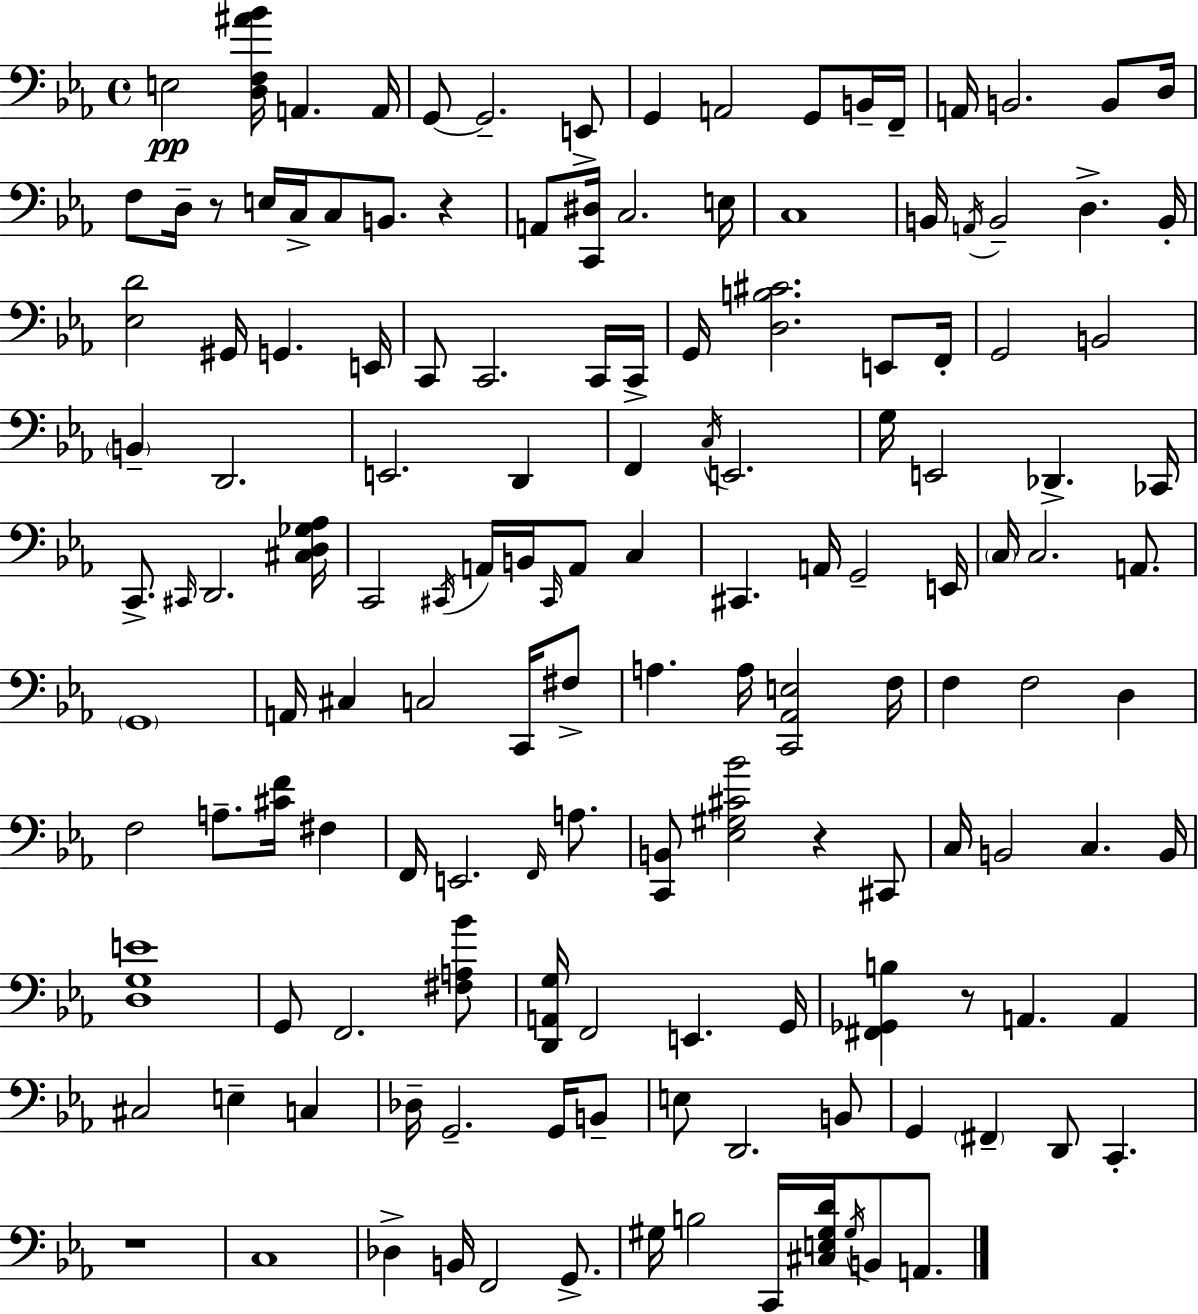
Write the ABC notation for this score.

X:1
T:
M:C
L:1/8
K:Eb clef=bass
!pp!=E,4 [D,F,^AB]/2 =A,,3 =A,,/2 | G,,- !tenuto!G,,6 !accent!=E,, | G,,2 =A,,4 G,, !tenuto!=B,,/2 !tenuto!F,,/2 | =A,,/2 =B,,6 =B,, D,/2 |
F, !tenuto!D,/2 z =E,/2 !accent!C,/2 C, =B,,3/2 z2 | =A,, [C,,^D,]/2 C,6 =E,/2 | C,8 | =B,,/2 {/=A,,/2} !tenuto!=B,,4 !accent!D,3 .=B,,/2 |
[E,D]4 ^G,,/2 =G,,3 =E,,/2 | C,, C,,6 C,,/2 !accent!C,,/2 | G,,/2 [D,=B,^C]6 =E,, .F,,/2 | G,,4 =B,,4 |
!tenuto!=B,,2 D,,6 | =E,,6 D,,2 | F,,2 {/C,/2} =E,,6 | G,/2 =E,,4 !accent!_D,,3 _C,,/2 |
!accent!C,,3/2 {^C,,/2} D,,6 [^C,D,_G,A,]/2 | C,,4 {/^C,,/2} =A,,/2 =B,,/2 {^C,,/2} =A,, =C,2 | ^C,,3 =A,,/2 !tenuto!G,,4 =E,,/2 | C,/2 C,6 =A,,3/2 |
G,,8 | =A,,/2 ^C,2 =C,4 =C,,/2 !accent!^F, | =A,3 =A,/2 [C,,_A,,=E,]4 F,/2 | F,2 F,4 D,2 |
F,4 !tenuto!=A,3/2 [^CF]/2 ^F,2 | F,,/2 =E,,6 {F,,/2} =A,3/2 | [C,,=B,,] [E,^G,^C_B]4 z2 ^C,, | C,/2 =B,,4 C,3 =B,,/2 |
[D,G,=E]8 | G,, F,,6 [^F,=A,B] | [D,,=A,,G,]/2 F,,4 =E,,3 G,,/2 | [^F,,_G,,=B,]2 z =A,,3 =A,,2 |
^C,4 !tenuto!=E,2 =C,2 | !tenuto!_D,/2 !tenuto!G,,6 G,,/2 !tenuto!=B,, | =E, D,,6 =B,, | G,,2 !tenuto!^F,,2 D,, .C,,3 |
z8 | C,8 | !accent!_D,2 =B,,/2 F,,4 !accent!G,,3/2 | ^G,/2 =B,4 C,,/2 [^C,=E,^G,D]/2 {/^G,/2} =B,, =A,,3/2 |]